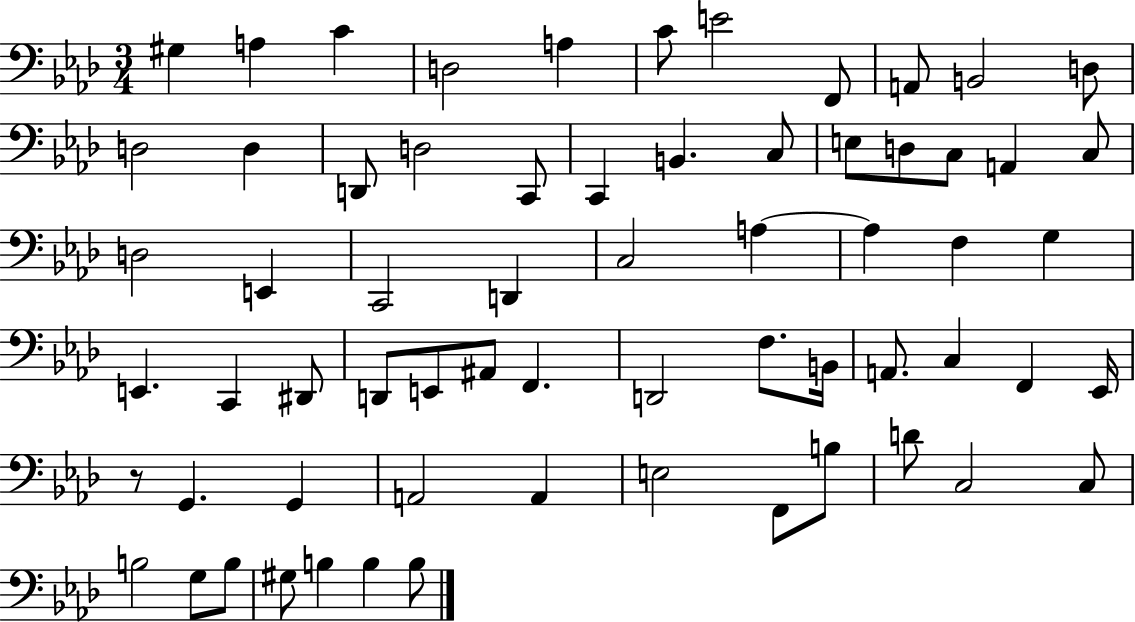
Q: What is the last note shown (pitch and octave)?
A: B3